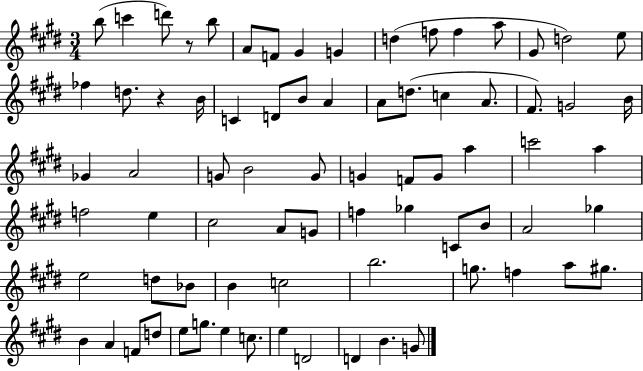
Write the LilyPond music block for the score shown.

{
  \clef treble
  \numericTimeSignature
  \time 3/4
  \key e \major
  b''8( c'''4 d'''8) r8 b''8 | a'8 f'8 gis'4 g'4 | d''4( f''8 f''4 a''8 | gis'8 d''2) e''8 | \break fes''4 d''8. r4 b'16 | c'4 d'8 b'8 a'4 | a'8 d''8.( c''4 a'8. | fis'8.) g'2 b'16 | \break ges'4 a'2 | g'8 b'2 g'8 | g'4 f'8 g'8 a''4 | c'''2 a''4 | \break f''2 e''4 | cis''2 a'8 g'8 | f''4 ges''4 c'8 b'8 | a'2 ges''4 | \break e''2 d''8 bes'8 | b'4 c''2 | b''2. | g''8. f''4 a''8 gis''8. | \break b'4 a'4 f'8 d''8 | e''8 g''8. e''4 c''8. | e''4 d'2 | d'4 b'4. g'8 | \break \bar "|."
}